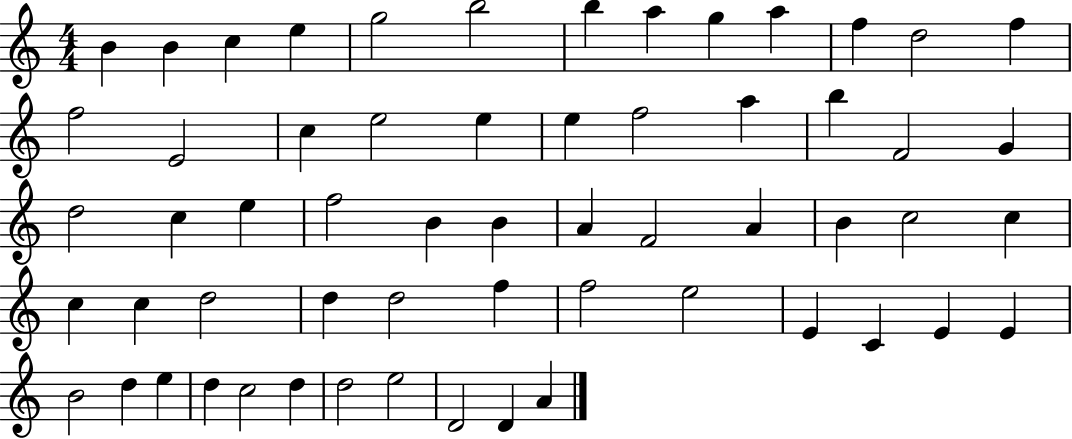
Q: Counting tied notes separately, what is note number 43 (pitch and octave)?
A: F5